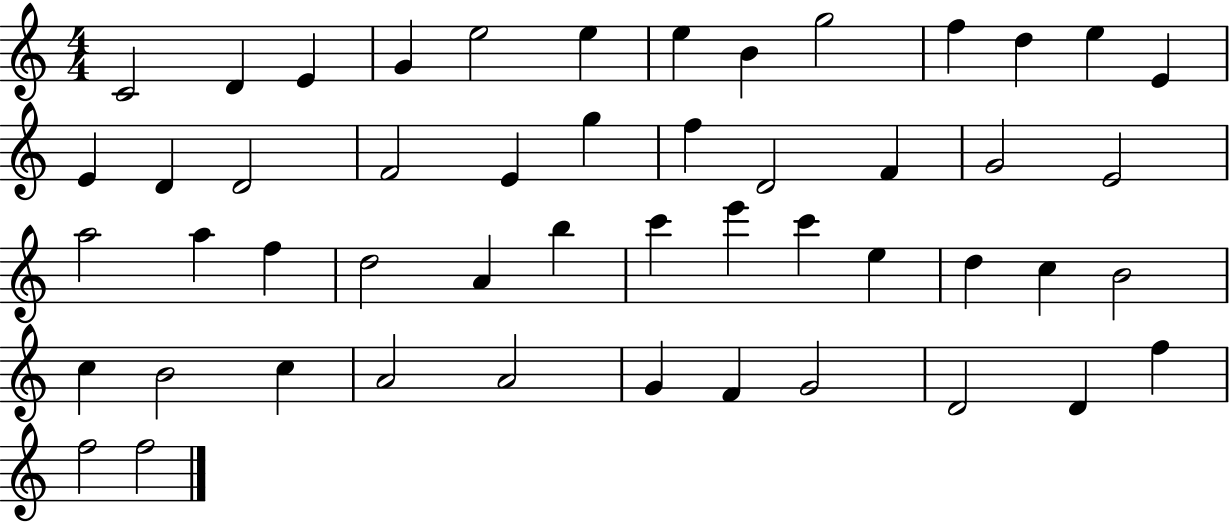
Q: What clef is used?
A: treble